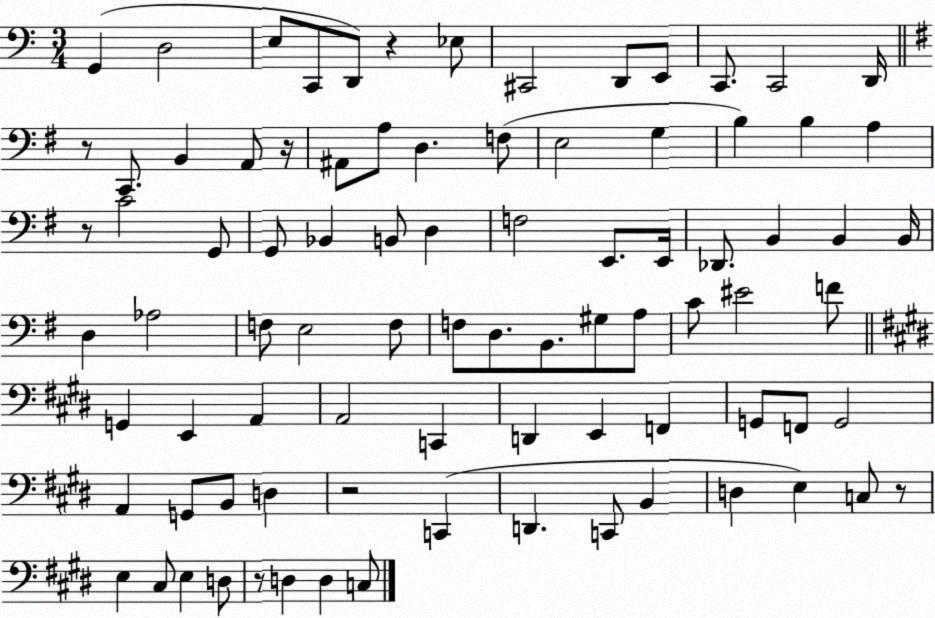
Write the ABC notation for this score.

X:1
T:
M:3/4
L:1/8
K:C clef=bass
(G,,2 D,4 | E, C,, D,,) z2 _E, | ^C,,4 D,, E,, | C,,3/2 C,,4 D,,/2 ||
K:G clef=bass
z C,,3/2 B,,2 A,, z/2 | ^A,, =A, D,3 (=F, | E,4 G,2 | B,2) B,2 A,2 |
z C4 G,, | G,, _B,,2 =B,, D,2 | =F,4 E,,3/2 E,,/2 | _D,,3/2 B,,2 B,,2 B,,/2 |
D,2 _A,4 | =F, E,4 =F, | =F, D,3/2 B,,3/2 ^G, A, | C ^E4 =F ||
K:E clef=bass
=G,,2 E,,2 A,,2 | A,,4 =C,,2 | =D,,2 E,,2 =F,,2 | =G,, =F,, =G,,4 |
A,,2 =G,, B,, =D,2 | z4 (=C,,2 | =D,,3 =C,, B,,2 | =D,2 E,2) =C, z |
E,2 C, E,2 =D, | z =D,2 =D,2 =C, |]